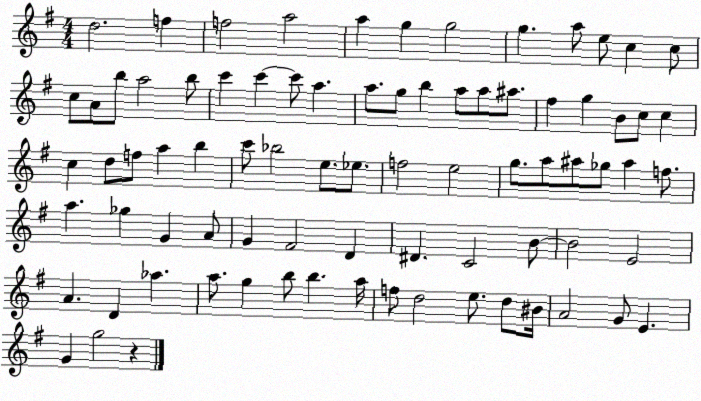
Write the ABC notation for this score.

X:1
T:
M:4/4
L:1/8
K:G
d6 =f2 | =f4 a4 | a2 g2 g4 | g3 a e c2 c |
c A b a4 b | c'2 c'2- c' a3 | a3/2 g b2 a a ^a3/2 | f2 g2 B c c2 |
c2 d =f a2 b2 | c' _b4 e3/2 _e3/2 | =f4 e4 | g3/2 a ^a _g ^a2 =f3/2 |
a3 _g2 =G2 A | G2 F4 D2 | ^D3 C4 B- | B4 E4 |
A3 D2 _a3 | a3/2 g2 b b3 a/2 | =f d4 e3/2 d ^B/2 | A4 G E3 |
G2 g4 z2 |]